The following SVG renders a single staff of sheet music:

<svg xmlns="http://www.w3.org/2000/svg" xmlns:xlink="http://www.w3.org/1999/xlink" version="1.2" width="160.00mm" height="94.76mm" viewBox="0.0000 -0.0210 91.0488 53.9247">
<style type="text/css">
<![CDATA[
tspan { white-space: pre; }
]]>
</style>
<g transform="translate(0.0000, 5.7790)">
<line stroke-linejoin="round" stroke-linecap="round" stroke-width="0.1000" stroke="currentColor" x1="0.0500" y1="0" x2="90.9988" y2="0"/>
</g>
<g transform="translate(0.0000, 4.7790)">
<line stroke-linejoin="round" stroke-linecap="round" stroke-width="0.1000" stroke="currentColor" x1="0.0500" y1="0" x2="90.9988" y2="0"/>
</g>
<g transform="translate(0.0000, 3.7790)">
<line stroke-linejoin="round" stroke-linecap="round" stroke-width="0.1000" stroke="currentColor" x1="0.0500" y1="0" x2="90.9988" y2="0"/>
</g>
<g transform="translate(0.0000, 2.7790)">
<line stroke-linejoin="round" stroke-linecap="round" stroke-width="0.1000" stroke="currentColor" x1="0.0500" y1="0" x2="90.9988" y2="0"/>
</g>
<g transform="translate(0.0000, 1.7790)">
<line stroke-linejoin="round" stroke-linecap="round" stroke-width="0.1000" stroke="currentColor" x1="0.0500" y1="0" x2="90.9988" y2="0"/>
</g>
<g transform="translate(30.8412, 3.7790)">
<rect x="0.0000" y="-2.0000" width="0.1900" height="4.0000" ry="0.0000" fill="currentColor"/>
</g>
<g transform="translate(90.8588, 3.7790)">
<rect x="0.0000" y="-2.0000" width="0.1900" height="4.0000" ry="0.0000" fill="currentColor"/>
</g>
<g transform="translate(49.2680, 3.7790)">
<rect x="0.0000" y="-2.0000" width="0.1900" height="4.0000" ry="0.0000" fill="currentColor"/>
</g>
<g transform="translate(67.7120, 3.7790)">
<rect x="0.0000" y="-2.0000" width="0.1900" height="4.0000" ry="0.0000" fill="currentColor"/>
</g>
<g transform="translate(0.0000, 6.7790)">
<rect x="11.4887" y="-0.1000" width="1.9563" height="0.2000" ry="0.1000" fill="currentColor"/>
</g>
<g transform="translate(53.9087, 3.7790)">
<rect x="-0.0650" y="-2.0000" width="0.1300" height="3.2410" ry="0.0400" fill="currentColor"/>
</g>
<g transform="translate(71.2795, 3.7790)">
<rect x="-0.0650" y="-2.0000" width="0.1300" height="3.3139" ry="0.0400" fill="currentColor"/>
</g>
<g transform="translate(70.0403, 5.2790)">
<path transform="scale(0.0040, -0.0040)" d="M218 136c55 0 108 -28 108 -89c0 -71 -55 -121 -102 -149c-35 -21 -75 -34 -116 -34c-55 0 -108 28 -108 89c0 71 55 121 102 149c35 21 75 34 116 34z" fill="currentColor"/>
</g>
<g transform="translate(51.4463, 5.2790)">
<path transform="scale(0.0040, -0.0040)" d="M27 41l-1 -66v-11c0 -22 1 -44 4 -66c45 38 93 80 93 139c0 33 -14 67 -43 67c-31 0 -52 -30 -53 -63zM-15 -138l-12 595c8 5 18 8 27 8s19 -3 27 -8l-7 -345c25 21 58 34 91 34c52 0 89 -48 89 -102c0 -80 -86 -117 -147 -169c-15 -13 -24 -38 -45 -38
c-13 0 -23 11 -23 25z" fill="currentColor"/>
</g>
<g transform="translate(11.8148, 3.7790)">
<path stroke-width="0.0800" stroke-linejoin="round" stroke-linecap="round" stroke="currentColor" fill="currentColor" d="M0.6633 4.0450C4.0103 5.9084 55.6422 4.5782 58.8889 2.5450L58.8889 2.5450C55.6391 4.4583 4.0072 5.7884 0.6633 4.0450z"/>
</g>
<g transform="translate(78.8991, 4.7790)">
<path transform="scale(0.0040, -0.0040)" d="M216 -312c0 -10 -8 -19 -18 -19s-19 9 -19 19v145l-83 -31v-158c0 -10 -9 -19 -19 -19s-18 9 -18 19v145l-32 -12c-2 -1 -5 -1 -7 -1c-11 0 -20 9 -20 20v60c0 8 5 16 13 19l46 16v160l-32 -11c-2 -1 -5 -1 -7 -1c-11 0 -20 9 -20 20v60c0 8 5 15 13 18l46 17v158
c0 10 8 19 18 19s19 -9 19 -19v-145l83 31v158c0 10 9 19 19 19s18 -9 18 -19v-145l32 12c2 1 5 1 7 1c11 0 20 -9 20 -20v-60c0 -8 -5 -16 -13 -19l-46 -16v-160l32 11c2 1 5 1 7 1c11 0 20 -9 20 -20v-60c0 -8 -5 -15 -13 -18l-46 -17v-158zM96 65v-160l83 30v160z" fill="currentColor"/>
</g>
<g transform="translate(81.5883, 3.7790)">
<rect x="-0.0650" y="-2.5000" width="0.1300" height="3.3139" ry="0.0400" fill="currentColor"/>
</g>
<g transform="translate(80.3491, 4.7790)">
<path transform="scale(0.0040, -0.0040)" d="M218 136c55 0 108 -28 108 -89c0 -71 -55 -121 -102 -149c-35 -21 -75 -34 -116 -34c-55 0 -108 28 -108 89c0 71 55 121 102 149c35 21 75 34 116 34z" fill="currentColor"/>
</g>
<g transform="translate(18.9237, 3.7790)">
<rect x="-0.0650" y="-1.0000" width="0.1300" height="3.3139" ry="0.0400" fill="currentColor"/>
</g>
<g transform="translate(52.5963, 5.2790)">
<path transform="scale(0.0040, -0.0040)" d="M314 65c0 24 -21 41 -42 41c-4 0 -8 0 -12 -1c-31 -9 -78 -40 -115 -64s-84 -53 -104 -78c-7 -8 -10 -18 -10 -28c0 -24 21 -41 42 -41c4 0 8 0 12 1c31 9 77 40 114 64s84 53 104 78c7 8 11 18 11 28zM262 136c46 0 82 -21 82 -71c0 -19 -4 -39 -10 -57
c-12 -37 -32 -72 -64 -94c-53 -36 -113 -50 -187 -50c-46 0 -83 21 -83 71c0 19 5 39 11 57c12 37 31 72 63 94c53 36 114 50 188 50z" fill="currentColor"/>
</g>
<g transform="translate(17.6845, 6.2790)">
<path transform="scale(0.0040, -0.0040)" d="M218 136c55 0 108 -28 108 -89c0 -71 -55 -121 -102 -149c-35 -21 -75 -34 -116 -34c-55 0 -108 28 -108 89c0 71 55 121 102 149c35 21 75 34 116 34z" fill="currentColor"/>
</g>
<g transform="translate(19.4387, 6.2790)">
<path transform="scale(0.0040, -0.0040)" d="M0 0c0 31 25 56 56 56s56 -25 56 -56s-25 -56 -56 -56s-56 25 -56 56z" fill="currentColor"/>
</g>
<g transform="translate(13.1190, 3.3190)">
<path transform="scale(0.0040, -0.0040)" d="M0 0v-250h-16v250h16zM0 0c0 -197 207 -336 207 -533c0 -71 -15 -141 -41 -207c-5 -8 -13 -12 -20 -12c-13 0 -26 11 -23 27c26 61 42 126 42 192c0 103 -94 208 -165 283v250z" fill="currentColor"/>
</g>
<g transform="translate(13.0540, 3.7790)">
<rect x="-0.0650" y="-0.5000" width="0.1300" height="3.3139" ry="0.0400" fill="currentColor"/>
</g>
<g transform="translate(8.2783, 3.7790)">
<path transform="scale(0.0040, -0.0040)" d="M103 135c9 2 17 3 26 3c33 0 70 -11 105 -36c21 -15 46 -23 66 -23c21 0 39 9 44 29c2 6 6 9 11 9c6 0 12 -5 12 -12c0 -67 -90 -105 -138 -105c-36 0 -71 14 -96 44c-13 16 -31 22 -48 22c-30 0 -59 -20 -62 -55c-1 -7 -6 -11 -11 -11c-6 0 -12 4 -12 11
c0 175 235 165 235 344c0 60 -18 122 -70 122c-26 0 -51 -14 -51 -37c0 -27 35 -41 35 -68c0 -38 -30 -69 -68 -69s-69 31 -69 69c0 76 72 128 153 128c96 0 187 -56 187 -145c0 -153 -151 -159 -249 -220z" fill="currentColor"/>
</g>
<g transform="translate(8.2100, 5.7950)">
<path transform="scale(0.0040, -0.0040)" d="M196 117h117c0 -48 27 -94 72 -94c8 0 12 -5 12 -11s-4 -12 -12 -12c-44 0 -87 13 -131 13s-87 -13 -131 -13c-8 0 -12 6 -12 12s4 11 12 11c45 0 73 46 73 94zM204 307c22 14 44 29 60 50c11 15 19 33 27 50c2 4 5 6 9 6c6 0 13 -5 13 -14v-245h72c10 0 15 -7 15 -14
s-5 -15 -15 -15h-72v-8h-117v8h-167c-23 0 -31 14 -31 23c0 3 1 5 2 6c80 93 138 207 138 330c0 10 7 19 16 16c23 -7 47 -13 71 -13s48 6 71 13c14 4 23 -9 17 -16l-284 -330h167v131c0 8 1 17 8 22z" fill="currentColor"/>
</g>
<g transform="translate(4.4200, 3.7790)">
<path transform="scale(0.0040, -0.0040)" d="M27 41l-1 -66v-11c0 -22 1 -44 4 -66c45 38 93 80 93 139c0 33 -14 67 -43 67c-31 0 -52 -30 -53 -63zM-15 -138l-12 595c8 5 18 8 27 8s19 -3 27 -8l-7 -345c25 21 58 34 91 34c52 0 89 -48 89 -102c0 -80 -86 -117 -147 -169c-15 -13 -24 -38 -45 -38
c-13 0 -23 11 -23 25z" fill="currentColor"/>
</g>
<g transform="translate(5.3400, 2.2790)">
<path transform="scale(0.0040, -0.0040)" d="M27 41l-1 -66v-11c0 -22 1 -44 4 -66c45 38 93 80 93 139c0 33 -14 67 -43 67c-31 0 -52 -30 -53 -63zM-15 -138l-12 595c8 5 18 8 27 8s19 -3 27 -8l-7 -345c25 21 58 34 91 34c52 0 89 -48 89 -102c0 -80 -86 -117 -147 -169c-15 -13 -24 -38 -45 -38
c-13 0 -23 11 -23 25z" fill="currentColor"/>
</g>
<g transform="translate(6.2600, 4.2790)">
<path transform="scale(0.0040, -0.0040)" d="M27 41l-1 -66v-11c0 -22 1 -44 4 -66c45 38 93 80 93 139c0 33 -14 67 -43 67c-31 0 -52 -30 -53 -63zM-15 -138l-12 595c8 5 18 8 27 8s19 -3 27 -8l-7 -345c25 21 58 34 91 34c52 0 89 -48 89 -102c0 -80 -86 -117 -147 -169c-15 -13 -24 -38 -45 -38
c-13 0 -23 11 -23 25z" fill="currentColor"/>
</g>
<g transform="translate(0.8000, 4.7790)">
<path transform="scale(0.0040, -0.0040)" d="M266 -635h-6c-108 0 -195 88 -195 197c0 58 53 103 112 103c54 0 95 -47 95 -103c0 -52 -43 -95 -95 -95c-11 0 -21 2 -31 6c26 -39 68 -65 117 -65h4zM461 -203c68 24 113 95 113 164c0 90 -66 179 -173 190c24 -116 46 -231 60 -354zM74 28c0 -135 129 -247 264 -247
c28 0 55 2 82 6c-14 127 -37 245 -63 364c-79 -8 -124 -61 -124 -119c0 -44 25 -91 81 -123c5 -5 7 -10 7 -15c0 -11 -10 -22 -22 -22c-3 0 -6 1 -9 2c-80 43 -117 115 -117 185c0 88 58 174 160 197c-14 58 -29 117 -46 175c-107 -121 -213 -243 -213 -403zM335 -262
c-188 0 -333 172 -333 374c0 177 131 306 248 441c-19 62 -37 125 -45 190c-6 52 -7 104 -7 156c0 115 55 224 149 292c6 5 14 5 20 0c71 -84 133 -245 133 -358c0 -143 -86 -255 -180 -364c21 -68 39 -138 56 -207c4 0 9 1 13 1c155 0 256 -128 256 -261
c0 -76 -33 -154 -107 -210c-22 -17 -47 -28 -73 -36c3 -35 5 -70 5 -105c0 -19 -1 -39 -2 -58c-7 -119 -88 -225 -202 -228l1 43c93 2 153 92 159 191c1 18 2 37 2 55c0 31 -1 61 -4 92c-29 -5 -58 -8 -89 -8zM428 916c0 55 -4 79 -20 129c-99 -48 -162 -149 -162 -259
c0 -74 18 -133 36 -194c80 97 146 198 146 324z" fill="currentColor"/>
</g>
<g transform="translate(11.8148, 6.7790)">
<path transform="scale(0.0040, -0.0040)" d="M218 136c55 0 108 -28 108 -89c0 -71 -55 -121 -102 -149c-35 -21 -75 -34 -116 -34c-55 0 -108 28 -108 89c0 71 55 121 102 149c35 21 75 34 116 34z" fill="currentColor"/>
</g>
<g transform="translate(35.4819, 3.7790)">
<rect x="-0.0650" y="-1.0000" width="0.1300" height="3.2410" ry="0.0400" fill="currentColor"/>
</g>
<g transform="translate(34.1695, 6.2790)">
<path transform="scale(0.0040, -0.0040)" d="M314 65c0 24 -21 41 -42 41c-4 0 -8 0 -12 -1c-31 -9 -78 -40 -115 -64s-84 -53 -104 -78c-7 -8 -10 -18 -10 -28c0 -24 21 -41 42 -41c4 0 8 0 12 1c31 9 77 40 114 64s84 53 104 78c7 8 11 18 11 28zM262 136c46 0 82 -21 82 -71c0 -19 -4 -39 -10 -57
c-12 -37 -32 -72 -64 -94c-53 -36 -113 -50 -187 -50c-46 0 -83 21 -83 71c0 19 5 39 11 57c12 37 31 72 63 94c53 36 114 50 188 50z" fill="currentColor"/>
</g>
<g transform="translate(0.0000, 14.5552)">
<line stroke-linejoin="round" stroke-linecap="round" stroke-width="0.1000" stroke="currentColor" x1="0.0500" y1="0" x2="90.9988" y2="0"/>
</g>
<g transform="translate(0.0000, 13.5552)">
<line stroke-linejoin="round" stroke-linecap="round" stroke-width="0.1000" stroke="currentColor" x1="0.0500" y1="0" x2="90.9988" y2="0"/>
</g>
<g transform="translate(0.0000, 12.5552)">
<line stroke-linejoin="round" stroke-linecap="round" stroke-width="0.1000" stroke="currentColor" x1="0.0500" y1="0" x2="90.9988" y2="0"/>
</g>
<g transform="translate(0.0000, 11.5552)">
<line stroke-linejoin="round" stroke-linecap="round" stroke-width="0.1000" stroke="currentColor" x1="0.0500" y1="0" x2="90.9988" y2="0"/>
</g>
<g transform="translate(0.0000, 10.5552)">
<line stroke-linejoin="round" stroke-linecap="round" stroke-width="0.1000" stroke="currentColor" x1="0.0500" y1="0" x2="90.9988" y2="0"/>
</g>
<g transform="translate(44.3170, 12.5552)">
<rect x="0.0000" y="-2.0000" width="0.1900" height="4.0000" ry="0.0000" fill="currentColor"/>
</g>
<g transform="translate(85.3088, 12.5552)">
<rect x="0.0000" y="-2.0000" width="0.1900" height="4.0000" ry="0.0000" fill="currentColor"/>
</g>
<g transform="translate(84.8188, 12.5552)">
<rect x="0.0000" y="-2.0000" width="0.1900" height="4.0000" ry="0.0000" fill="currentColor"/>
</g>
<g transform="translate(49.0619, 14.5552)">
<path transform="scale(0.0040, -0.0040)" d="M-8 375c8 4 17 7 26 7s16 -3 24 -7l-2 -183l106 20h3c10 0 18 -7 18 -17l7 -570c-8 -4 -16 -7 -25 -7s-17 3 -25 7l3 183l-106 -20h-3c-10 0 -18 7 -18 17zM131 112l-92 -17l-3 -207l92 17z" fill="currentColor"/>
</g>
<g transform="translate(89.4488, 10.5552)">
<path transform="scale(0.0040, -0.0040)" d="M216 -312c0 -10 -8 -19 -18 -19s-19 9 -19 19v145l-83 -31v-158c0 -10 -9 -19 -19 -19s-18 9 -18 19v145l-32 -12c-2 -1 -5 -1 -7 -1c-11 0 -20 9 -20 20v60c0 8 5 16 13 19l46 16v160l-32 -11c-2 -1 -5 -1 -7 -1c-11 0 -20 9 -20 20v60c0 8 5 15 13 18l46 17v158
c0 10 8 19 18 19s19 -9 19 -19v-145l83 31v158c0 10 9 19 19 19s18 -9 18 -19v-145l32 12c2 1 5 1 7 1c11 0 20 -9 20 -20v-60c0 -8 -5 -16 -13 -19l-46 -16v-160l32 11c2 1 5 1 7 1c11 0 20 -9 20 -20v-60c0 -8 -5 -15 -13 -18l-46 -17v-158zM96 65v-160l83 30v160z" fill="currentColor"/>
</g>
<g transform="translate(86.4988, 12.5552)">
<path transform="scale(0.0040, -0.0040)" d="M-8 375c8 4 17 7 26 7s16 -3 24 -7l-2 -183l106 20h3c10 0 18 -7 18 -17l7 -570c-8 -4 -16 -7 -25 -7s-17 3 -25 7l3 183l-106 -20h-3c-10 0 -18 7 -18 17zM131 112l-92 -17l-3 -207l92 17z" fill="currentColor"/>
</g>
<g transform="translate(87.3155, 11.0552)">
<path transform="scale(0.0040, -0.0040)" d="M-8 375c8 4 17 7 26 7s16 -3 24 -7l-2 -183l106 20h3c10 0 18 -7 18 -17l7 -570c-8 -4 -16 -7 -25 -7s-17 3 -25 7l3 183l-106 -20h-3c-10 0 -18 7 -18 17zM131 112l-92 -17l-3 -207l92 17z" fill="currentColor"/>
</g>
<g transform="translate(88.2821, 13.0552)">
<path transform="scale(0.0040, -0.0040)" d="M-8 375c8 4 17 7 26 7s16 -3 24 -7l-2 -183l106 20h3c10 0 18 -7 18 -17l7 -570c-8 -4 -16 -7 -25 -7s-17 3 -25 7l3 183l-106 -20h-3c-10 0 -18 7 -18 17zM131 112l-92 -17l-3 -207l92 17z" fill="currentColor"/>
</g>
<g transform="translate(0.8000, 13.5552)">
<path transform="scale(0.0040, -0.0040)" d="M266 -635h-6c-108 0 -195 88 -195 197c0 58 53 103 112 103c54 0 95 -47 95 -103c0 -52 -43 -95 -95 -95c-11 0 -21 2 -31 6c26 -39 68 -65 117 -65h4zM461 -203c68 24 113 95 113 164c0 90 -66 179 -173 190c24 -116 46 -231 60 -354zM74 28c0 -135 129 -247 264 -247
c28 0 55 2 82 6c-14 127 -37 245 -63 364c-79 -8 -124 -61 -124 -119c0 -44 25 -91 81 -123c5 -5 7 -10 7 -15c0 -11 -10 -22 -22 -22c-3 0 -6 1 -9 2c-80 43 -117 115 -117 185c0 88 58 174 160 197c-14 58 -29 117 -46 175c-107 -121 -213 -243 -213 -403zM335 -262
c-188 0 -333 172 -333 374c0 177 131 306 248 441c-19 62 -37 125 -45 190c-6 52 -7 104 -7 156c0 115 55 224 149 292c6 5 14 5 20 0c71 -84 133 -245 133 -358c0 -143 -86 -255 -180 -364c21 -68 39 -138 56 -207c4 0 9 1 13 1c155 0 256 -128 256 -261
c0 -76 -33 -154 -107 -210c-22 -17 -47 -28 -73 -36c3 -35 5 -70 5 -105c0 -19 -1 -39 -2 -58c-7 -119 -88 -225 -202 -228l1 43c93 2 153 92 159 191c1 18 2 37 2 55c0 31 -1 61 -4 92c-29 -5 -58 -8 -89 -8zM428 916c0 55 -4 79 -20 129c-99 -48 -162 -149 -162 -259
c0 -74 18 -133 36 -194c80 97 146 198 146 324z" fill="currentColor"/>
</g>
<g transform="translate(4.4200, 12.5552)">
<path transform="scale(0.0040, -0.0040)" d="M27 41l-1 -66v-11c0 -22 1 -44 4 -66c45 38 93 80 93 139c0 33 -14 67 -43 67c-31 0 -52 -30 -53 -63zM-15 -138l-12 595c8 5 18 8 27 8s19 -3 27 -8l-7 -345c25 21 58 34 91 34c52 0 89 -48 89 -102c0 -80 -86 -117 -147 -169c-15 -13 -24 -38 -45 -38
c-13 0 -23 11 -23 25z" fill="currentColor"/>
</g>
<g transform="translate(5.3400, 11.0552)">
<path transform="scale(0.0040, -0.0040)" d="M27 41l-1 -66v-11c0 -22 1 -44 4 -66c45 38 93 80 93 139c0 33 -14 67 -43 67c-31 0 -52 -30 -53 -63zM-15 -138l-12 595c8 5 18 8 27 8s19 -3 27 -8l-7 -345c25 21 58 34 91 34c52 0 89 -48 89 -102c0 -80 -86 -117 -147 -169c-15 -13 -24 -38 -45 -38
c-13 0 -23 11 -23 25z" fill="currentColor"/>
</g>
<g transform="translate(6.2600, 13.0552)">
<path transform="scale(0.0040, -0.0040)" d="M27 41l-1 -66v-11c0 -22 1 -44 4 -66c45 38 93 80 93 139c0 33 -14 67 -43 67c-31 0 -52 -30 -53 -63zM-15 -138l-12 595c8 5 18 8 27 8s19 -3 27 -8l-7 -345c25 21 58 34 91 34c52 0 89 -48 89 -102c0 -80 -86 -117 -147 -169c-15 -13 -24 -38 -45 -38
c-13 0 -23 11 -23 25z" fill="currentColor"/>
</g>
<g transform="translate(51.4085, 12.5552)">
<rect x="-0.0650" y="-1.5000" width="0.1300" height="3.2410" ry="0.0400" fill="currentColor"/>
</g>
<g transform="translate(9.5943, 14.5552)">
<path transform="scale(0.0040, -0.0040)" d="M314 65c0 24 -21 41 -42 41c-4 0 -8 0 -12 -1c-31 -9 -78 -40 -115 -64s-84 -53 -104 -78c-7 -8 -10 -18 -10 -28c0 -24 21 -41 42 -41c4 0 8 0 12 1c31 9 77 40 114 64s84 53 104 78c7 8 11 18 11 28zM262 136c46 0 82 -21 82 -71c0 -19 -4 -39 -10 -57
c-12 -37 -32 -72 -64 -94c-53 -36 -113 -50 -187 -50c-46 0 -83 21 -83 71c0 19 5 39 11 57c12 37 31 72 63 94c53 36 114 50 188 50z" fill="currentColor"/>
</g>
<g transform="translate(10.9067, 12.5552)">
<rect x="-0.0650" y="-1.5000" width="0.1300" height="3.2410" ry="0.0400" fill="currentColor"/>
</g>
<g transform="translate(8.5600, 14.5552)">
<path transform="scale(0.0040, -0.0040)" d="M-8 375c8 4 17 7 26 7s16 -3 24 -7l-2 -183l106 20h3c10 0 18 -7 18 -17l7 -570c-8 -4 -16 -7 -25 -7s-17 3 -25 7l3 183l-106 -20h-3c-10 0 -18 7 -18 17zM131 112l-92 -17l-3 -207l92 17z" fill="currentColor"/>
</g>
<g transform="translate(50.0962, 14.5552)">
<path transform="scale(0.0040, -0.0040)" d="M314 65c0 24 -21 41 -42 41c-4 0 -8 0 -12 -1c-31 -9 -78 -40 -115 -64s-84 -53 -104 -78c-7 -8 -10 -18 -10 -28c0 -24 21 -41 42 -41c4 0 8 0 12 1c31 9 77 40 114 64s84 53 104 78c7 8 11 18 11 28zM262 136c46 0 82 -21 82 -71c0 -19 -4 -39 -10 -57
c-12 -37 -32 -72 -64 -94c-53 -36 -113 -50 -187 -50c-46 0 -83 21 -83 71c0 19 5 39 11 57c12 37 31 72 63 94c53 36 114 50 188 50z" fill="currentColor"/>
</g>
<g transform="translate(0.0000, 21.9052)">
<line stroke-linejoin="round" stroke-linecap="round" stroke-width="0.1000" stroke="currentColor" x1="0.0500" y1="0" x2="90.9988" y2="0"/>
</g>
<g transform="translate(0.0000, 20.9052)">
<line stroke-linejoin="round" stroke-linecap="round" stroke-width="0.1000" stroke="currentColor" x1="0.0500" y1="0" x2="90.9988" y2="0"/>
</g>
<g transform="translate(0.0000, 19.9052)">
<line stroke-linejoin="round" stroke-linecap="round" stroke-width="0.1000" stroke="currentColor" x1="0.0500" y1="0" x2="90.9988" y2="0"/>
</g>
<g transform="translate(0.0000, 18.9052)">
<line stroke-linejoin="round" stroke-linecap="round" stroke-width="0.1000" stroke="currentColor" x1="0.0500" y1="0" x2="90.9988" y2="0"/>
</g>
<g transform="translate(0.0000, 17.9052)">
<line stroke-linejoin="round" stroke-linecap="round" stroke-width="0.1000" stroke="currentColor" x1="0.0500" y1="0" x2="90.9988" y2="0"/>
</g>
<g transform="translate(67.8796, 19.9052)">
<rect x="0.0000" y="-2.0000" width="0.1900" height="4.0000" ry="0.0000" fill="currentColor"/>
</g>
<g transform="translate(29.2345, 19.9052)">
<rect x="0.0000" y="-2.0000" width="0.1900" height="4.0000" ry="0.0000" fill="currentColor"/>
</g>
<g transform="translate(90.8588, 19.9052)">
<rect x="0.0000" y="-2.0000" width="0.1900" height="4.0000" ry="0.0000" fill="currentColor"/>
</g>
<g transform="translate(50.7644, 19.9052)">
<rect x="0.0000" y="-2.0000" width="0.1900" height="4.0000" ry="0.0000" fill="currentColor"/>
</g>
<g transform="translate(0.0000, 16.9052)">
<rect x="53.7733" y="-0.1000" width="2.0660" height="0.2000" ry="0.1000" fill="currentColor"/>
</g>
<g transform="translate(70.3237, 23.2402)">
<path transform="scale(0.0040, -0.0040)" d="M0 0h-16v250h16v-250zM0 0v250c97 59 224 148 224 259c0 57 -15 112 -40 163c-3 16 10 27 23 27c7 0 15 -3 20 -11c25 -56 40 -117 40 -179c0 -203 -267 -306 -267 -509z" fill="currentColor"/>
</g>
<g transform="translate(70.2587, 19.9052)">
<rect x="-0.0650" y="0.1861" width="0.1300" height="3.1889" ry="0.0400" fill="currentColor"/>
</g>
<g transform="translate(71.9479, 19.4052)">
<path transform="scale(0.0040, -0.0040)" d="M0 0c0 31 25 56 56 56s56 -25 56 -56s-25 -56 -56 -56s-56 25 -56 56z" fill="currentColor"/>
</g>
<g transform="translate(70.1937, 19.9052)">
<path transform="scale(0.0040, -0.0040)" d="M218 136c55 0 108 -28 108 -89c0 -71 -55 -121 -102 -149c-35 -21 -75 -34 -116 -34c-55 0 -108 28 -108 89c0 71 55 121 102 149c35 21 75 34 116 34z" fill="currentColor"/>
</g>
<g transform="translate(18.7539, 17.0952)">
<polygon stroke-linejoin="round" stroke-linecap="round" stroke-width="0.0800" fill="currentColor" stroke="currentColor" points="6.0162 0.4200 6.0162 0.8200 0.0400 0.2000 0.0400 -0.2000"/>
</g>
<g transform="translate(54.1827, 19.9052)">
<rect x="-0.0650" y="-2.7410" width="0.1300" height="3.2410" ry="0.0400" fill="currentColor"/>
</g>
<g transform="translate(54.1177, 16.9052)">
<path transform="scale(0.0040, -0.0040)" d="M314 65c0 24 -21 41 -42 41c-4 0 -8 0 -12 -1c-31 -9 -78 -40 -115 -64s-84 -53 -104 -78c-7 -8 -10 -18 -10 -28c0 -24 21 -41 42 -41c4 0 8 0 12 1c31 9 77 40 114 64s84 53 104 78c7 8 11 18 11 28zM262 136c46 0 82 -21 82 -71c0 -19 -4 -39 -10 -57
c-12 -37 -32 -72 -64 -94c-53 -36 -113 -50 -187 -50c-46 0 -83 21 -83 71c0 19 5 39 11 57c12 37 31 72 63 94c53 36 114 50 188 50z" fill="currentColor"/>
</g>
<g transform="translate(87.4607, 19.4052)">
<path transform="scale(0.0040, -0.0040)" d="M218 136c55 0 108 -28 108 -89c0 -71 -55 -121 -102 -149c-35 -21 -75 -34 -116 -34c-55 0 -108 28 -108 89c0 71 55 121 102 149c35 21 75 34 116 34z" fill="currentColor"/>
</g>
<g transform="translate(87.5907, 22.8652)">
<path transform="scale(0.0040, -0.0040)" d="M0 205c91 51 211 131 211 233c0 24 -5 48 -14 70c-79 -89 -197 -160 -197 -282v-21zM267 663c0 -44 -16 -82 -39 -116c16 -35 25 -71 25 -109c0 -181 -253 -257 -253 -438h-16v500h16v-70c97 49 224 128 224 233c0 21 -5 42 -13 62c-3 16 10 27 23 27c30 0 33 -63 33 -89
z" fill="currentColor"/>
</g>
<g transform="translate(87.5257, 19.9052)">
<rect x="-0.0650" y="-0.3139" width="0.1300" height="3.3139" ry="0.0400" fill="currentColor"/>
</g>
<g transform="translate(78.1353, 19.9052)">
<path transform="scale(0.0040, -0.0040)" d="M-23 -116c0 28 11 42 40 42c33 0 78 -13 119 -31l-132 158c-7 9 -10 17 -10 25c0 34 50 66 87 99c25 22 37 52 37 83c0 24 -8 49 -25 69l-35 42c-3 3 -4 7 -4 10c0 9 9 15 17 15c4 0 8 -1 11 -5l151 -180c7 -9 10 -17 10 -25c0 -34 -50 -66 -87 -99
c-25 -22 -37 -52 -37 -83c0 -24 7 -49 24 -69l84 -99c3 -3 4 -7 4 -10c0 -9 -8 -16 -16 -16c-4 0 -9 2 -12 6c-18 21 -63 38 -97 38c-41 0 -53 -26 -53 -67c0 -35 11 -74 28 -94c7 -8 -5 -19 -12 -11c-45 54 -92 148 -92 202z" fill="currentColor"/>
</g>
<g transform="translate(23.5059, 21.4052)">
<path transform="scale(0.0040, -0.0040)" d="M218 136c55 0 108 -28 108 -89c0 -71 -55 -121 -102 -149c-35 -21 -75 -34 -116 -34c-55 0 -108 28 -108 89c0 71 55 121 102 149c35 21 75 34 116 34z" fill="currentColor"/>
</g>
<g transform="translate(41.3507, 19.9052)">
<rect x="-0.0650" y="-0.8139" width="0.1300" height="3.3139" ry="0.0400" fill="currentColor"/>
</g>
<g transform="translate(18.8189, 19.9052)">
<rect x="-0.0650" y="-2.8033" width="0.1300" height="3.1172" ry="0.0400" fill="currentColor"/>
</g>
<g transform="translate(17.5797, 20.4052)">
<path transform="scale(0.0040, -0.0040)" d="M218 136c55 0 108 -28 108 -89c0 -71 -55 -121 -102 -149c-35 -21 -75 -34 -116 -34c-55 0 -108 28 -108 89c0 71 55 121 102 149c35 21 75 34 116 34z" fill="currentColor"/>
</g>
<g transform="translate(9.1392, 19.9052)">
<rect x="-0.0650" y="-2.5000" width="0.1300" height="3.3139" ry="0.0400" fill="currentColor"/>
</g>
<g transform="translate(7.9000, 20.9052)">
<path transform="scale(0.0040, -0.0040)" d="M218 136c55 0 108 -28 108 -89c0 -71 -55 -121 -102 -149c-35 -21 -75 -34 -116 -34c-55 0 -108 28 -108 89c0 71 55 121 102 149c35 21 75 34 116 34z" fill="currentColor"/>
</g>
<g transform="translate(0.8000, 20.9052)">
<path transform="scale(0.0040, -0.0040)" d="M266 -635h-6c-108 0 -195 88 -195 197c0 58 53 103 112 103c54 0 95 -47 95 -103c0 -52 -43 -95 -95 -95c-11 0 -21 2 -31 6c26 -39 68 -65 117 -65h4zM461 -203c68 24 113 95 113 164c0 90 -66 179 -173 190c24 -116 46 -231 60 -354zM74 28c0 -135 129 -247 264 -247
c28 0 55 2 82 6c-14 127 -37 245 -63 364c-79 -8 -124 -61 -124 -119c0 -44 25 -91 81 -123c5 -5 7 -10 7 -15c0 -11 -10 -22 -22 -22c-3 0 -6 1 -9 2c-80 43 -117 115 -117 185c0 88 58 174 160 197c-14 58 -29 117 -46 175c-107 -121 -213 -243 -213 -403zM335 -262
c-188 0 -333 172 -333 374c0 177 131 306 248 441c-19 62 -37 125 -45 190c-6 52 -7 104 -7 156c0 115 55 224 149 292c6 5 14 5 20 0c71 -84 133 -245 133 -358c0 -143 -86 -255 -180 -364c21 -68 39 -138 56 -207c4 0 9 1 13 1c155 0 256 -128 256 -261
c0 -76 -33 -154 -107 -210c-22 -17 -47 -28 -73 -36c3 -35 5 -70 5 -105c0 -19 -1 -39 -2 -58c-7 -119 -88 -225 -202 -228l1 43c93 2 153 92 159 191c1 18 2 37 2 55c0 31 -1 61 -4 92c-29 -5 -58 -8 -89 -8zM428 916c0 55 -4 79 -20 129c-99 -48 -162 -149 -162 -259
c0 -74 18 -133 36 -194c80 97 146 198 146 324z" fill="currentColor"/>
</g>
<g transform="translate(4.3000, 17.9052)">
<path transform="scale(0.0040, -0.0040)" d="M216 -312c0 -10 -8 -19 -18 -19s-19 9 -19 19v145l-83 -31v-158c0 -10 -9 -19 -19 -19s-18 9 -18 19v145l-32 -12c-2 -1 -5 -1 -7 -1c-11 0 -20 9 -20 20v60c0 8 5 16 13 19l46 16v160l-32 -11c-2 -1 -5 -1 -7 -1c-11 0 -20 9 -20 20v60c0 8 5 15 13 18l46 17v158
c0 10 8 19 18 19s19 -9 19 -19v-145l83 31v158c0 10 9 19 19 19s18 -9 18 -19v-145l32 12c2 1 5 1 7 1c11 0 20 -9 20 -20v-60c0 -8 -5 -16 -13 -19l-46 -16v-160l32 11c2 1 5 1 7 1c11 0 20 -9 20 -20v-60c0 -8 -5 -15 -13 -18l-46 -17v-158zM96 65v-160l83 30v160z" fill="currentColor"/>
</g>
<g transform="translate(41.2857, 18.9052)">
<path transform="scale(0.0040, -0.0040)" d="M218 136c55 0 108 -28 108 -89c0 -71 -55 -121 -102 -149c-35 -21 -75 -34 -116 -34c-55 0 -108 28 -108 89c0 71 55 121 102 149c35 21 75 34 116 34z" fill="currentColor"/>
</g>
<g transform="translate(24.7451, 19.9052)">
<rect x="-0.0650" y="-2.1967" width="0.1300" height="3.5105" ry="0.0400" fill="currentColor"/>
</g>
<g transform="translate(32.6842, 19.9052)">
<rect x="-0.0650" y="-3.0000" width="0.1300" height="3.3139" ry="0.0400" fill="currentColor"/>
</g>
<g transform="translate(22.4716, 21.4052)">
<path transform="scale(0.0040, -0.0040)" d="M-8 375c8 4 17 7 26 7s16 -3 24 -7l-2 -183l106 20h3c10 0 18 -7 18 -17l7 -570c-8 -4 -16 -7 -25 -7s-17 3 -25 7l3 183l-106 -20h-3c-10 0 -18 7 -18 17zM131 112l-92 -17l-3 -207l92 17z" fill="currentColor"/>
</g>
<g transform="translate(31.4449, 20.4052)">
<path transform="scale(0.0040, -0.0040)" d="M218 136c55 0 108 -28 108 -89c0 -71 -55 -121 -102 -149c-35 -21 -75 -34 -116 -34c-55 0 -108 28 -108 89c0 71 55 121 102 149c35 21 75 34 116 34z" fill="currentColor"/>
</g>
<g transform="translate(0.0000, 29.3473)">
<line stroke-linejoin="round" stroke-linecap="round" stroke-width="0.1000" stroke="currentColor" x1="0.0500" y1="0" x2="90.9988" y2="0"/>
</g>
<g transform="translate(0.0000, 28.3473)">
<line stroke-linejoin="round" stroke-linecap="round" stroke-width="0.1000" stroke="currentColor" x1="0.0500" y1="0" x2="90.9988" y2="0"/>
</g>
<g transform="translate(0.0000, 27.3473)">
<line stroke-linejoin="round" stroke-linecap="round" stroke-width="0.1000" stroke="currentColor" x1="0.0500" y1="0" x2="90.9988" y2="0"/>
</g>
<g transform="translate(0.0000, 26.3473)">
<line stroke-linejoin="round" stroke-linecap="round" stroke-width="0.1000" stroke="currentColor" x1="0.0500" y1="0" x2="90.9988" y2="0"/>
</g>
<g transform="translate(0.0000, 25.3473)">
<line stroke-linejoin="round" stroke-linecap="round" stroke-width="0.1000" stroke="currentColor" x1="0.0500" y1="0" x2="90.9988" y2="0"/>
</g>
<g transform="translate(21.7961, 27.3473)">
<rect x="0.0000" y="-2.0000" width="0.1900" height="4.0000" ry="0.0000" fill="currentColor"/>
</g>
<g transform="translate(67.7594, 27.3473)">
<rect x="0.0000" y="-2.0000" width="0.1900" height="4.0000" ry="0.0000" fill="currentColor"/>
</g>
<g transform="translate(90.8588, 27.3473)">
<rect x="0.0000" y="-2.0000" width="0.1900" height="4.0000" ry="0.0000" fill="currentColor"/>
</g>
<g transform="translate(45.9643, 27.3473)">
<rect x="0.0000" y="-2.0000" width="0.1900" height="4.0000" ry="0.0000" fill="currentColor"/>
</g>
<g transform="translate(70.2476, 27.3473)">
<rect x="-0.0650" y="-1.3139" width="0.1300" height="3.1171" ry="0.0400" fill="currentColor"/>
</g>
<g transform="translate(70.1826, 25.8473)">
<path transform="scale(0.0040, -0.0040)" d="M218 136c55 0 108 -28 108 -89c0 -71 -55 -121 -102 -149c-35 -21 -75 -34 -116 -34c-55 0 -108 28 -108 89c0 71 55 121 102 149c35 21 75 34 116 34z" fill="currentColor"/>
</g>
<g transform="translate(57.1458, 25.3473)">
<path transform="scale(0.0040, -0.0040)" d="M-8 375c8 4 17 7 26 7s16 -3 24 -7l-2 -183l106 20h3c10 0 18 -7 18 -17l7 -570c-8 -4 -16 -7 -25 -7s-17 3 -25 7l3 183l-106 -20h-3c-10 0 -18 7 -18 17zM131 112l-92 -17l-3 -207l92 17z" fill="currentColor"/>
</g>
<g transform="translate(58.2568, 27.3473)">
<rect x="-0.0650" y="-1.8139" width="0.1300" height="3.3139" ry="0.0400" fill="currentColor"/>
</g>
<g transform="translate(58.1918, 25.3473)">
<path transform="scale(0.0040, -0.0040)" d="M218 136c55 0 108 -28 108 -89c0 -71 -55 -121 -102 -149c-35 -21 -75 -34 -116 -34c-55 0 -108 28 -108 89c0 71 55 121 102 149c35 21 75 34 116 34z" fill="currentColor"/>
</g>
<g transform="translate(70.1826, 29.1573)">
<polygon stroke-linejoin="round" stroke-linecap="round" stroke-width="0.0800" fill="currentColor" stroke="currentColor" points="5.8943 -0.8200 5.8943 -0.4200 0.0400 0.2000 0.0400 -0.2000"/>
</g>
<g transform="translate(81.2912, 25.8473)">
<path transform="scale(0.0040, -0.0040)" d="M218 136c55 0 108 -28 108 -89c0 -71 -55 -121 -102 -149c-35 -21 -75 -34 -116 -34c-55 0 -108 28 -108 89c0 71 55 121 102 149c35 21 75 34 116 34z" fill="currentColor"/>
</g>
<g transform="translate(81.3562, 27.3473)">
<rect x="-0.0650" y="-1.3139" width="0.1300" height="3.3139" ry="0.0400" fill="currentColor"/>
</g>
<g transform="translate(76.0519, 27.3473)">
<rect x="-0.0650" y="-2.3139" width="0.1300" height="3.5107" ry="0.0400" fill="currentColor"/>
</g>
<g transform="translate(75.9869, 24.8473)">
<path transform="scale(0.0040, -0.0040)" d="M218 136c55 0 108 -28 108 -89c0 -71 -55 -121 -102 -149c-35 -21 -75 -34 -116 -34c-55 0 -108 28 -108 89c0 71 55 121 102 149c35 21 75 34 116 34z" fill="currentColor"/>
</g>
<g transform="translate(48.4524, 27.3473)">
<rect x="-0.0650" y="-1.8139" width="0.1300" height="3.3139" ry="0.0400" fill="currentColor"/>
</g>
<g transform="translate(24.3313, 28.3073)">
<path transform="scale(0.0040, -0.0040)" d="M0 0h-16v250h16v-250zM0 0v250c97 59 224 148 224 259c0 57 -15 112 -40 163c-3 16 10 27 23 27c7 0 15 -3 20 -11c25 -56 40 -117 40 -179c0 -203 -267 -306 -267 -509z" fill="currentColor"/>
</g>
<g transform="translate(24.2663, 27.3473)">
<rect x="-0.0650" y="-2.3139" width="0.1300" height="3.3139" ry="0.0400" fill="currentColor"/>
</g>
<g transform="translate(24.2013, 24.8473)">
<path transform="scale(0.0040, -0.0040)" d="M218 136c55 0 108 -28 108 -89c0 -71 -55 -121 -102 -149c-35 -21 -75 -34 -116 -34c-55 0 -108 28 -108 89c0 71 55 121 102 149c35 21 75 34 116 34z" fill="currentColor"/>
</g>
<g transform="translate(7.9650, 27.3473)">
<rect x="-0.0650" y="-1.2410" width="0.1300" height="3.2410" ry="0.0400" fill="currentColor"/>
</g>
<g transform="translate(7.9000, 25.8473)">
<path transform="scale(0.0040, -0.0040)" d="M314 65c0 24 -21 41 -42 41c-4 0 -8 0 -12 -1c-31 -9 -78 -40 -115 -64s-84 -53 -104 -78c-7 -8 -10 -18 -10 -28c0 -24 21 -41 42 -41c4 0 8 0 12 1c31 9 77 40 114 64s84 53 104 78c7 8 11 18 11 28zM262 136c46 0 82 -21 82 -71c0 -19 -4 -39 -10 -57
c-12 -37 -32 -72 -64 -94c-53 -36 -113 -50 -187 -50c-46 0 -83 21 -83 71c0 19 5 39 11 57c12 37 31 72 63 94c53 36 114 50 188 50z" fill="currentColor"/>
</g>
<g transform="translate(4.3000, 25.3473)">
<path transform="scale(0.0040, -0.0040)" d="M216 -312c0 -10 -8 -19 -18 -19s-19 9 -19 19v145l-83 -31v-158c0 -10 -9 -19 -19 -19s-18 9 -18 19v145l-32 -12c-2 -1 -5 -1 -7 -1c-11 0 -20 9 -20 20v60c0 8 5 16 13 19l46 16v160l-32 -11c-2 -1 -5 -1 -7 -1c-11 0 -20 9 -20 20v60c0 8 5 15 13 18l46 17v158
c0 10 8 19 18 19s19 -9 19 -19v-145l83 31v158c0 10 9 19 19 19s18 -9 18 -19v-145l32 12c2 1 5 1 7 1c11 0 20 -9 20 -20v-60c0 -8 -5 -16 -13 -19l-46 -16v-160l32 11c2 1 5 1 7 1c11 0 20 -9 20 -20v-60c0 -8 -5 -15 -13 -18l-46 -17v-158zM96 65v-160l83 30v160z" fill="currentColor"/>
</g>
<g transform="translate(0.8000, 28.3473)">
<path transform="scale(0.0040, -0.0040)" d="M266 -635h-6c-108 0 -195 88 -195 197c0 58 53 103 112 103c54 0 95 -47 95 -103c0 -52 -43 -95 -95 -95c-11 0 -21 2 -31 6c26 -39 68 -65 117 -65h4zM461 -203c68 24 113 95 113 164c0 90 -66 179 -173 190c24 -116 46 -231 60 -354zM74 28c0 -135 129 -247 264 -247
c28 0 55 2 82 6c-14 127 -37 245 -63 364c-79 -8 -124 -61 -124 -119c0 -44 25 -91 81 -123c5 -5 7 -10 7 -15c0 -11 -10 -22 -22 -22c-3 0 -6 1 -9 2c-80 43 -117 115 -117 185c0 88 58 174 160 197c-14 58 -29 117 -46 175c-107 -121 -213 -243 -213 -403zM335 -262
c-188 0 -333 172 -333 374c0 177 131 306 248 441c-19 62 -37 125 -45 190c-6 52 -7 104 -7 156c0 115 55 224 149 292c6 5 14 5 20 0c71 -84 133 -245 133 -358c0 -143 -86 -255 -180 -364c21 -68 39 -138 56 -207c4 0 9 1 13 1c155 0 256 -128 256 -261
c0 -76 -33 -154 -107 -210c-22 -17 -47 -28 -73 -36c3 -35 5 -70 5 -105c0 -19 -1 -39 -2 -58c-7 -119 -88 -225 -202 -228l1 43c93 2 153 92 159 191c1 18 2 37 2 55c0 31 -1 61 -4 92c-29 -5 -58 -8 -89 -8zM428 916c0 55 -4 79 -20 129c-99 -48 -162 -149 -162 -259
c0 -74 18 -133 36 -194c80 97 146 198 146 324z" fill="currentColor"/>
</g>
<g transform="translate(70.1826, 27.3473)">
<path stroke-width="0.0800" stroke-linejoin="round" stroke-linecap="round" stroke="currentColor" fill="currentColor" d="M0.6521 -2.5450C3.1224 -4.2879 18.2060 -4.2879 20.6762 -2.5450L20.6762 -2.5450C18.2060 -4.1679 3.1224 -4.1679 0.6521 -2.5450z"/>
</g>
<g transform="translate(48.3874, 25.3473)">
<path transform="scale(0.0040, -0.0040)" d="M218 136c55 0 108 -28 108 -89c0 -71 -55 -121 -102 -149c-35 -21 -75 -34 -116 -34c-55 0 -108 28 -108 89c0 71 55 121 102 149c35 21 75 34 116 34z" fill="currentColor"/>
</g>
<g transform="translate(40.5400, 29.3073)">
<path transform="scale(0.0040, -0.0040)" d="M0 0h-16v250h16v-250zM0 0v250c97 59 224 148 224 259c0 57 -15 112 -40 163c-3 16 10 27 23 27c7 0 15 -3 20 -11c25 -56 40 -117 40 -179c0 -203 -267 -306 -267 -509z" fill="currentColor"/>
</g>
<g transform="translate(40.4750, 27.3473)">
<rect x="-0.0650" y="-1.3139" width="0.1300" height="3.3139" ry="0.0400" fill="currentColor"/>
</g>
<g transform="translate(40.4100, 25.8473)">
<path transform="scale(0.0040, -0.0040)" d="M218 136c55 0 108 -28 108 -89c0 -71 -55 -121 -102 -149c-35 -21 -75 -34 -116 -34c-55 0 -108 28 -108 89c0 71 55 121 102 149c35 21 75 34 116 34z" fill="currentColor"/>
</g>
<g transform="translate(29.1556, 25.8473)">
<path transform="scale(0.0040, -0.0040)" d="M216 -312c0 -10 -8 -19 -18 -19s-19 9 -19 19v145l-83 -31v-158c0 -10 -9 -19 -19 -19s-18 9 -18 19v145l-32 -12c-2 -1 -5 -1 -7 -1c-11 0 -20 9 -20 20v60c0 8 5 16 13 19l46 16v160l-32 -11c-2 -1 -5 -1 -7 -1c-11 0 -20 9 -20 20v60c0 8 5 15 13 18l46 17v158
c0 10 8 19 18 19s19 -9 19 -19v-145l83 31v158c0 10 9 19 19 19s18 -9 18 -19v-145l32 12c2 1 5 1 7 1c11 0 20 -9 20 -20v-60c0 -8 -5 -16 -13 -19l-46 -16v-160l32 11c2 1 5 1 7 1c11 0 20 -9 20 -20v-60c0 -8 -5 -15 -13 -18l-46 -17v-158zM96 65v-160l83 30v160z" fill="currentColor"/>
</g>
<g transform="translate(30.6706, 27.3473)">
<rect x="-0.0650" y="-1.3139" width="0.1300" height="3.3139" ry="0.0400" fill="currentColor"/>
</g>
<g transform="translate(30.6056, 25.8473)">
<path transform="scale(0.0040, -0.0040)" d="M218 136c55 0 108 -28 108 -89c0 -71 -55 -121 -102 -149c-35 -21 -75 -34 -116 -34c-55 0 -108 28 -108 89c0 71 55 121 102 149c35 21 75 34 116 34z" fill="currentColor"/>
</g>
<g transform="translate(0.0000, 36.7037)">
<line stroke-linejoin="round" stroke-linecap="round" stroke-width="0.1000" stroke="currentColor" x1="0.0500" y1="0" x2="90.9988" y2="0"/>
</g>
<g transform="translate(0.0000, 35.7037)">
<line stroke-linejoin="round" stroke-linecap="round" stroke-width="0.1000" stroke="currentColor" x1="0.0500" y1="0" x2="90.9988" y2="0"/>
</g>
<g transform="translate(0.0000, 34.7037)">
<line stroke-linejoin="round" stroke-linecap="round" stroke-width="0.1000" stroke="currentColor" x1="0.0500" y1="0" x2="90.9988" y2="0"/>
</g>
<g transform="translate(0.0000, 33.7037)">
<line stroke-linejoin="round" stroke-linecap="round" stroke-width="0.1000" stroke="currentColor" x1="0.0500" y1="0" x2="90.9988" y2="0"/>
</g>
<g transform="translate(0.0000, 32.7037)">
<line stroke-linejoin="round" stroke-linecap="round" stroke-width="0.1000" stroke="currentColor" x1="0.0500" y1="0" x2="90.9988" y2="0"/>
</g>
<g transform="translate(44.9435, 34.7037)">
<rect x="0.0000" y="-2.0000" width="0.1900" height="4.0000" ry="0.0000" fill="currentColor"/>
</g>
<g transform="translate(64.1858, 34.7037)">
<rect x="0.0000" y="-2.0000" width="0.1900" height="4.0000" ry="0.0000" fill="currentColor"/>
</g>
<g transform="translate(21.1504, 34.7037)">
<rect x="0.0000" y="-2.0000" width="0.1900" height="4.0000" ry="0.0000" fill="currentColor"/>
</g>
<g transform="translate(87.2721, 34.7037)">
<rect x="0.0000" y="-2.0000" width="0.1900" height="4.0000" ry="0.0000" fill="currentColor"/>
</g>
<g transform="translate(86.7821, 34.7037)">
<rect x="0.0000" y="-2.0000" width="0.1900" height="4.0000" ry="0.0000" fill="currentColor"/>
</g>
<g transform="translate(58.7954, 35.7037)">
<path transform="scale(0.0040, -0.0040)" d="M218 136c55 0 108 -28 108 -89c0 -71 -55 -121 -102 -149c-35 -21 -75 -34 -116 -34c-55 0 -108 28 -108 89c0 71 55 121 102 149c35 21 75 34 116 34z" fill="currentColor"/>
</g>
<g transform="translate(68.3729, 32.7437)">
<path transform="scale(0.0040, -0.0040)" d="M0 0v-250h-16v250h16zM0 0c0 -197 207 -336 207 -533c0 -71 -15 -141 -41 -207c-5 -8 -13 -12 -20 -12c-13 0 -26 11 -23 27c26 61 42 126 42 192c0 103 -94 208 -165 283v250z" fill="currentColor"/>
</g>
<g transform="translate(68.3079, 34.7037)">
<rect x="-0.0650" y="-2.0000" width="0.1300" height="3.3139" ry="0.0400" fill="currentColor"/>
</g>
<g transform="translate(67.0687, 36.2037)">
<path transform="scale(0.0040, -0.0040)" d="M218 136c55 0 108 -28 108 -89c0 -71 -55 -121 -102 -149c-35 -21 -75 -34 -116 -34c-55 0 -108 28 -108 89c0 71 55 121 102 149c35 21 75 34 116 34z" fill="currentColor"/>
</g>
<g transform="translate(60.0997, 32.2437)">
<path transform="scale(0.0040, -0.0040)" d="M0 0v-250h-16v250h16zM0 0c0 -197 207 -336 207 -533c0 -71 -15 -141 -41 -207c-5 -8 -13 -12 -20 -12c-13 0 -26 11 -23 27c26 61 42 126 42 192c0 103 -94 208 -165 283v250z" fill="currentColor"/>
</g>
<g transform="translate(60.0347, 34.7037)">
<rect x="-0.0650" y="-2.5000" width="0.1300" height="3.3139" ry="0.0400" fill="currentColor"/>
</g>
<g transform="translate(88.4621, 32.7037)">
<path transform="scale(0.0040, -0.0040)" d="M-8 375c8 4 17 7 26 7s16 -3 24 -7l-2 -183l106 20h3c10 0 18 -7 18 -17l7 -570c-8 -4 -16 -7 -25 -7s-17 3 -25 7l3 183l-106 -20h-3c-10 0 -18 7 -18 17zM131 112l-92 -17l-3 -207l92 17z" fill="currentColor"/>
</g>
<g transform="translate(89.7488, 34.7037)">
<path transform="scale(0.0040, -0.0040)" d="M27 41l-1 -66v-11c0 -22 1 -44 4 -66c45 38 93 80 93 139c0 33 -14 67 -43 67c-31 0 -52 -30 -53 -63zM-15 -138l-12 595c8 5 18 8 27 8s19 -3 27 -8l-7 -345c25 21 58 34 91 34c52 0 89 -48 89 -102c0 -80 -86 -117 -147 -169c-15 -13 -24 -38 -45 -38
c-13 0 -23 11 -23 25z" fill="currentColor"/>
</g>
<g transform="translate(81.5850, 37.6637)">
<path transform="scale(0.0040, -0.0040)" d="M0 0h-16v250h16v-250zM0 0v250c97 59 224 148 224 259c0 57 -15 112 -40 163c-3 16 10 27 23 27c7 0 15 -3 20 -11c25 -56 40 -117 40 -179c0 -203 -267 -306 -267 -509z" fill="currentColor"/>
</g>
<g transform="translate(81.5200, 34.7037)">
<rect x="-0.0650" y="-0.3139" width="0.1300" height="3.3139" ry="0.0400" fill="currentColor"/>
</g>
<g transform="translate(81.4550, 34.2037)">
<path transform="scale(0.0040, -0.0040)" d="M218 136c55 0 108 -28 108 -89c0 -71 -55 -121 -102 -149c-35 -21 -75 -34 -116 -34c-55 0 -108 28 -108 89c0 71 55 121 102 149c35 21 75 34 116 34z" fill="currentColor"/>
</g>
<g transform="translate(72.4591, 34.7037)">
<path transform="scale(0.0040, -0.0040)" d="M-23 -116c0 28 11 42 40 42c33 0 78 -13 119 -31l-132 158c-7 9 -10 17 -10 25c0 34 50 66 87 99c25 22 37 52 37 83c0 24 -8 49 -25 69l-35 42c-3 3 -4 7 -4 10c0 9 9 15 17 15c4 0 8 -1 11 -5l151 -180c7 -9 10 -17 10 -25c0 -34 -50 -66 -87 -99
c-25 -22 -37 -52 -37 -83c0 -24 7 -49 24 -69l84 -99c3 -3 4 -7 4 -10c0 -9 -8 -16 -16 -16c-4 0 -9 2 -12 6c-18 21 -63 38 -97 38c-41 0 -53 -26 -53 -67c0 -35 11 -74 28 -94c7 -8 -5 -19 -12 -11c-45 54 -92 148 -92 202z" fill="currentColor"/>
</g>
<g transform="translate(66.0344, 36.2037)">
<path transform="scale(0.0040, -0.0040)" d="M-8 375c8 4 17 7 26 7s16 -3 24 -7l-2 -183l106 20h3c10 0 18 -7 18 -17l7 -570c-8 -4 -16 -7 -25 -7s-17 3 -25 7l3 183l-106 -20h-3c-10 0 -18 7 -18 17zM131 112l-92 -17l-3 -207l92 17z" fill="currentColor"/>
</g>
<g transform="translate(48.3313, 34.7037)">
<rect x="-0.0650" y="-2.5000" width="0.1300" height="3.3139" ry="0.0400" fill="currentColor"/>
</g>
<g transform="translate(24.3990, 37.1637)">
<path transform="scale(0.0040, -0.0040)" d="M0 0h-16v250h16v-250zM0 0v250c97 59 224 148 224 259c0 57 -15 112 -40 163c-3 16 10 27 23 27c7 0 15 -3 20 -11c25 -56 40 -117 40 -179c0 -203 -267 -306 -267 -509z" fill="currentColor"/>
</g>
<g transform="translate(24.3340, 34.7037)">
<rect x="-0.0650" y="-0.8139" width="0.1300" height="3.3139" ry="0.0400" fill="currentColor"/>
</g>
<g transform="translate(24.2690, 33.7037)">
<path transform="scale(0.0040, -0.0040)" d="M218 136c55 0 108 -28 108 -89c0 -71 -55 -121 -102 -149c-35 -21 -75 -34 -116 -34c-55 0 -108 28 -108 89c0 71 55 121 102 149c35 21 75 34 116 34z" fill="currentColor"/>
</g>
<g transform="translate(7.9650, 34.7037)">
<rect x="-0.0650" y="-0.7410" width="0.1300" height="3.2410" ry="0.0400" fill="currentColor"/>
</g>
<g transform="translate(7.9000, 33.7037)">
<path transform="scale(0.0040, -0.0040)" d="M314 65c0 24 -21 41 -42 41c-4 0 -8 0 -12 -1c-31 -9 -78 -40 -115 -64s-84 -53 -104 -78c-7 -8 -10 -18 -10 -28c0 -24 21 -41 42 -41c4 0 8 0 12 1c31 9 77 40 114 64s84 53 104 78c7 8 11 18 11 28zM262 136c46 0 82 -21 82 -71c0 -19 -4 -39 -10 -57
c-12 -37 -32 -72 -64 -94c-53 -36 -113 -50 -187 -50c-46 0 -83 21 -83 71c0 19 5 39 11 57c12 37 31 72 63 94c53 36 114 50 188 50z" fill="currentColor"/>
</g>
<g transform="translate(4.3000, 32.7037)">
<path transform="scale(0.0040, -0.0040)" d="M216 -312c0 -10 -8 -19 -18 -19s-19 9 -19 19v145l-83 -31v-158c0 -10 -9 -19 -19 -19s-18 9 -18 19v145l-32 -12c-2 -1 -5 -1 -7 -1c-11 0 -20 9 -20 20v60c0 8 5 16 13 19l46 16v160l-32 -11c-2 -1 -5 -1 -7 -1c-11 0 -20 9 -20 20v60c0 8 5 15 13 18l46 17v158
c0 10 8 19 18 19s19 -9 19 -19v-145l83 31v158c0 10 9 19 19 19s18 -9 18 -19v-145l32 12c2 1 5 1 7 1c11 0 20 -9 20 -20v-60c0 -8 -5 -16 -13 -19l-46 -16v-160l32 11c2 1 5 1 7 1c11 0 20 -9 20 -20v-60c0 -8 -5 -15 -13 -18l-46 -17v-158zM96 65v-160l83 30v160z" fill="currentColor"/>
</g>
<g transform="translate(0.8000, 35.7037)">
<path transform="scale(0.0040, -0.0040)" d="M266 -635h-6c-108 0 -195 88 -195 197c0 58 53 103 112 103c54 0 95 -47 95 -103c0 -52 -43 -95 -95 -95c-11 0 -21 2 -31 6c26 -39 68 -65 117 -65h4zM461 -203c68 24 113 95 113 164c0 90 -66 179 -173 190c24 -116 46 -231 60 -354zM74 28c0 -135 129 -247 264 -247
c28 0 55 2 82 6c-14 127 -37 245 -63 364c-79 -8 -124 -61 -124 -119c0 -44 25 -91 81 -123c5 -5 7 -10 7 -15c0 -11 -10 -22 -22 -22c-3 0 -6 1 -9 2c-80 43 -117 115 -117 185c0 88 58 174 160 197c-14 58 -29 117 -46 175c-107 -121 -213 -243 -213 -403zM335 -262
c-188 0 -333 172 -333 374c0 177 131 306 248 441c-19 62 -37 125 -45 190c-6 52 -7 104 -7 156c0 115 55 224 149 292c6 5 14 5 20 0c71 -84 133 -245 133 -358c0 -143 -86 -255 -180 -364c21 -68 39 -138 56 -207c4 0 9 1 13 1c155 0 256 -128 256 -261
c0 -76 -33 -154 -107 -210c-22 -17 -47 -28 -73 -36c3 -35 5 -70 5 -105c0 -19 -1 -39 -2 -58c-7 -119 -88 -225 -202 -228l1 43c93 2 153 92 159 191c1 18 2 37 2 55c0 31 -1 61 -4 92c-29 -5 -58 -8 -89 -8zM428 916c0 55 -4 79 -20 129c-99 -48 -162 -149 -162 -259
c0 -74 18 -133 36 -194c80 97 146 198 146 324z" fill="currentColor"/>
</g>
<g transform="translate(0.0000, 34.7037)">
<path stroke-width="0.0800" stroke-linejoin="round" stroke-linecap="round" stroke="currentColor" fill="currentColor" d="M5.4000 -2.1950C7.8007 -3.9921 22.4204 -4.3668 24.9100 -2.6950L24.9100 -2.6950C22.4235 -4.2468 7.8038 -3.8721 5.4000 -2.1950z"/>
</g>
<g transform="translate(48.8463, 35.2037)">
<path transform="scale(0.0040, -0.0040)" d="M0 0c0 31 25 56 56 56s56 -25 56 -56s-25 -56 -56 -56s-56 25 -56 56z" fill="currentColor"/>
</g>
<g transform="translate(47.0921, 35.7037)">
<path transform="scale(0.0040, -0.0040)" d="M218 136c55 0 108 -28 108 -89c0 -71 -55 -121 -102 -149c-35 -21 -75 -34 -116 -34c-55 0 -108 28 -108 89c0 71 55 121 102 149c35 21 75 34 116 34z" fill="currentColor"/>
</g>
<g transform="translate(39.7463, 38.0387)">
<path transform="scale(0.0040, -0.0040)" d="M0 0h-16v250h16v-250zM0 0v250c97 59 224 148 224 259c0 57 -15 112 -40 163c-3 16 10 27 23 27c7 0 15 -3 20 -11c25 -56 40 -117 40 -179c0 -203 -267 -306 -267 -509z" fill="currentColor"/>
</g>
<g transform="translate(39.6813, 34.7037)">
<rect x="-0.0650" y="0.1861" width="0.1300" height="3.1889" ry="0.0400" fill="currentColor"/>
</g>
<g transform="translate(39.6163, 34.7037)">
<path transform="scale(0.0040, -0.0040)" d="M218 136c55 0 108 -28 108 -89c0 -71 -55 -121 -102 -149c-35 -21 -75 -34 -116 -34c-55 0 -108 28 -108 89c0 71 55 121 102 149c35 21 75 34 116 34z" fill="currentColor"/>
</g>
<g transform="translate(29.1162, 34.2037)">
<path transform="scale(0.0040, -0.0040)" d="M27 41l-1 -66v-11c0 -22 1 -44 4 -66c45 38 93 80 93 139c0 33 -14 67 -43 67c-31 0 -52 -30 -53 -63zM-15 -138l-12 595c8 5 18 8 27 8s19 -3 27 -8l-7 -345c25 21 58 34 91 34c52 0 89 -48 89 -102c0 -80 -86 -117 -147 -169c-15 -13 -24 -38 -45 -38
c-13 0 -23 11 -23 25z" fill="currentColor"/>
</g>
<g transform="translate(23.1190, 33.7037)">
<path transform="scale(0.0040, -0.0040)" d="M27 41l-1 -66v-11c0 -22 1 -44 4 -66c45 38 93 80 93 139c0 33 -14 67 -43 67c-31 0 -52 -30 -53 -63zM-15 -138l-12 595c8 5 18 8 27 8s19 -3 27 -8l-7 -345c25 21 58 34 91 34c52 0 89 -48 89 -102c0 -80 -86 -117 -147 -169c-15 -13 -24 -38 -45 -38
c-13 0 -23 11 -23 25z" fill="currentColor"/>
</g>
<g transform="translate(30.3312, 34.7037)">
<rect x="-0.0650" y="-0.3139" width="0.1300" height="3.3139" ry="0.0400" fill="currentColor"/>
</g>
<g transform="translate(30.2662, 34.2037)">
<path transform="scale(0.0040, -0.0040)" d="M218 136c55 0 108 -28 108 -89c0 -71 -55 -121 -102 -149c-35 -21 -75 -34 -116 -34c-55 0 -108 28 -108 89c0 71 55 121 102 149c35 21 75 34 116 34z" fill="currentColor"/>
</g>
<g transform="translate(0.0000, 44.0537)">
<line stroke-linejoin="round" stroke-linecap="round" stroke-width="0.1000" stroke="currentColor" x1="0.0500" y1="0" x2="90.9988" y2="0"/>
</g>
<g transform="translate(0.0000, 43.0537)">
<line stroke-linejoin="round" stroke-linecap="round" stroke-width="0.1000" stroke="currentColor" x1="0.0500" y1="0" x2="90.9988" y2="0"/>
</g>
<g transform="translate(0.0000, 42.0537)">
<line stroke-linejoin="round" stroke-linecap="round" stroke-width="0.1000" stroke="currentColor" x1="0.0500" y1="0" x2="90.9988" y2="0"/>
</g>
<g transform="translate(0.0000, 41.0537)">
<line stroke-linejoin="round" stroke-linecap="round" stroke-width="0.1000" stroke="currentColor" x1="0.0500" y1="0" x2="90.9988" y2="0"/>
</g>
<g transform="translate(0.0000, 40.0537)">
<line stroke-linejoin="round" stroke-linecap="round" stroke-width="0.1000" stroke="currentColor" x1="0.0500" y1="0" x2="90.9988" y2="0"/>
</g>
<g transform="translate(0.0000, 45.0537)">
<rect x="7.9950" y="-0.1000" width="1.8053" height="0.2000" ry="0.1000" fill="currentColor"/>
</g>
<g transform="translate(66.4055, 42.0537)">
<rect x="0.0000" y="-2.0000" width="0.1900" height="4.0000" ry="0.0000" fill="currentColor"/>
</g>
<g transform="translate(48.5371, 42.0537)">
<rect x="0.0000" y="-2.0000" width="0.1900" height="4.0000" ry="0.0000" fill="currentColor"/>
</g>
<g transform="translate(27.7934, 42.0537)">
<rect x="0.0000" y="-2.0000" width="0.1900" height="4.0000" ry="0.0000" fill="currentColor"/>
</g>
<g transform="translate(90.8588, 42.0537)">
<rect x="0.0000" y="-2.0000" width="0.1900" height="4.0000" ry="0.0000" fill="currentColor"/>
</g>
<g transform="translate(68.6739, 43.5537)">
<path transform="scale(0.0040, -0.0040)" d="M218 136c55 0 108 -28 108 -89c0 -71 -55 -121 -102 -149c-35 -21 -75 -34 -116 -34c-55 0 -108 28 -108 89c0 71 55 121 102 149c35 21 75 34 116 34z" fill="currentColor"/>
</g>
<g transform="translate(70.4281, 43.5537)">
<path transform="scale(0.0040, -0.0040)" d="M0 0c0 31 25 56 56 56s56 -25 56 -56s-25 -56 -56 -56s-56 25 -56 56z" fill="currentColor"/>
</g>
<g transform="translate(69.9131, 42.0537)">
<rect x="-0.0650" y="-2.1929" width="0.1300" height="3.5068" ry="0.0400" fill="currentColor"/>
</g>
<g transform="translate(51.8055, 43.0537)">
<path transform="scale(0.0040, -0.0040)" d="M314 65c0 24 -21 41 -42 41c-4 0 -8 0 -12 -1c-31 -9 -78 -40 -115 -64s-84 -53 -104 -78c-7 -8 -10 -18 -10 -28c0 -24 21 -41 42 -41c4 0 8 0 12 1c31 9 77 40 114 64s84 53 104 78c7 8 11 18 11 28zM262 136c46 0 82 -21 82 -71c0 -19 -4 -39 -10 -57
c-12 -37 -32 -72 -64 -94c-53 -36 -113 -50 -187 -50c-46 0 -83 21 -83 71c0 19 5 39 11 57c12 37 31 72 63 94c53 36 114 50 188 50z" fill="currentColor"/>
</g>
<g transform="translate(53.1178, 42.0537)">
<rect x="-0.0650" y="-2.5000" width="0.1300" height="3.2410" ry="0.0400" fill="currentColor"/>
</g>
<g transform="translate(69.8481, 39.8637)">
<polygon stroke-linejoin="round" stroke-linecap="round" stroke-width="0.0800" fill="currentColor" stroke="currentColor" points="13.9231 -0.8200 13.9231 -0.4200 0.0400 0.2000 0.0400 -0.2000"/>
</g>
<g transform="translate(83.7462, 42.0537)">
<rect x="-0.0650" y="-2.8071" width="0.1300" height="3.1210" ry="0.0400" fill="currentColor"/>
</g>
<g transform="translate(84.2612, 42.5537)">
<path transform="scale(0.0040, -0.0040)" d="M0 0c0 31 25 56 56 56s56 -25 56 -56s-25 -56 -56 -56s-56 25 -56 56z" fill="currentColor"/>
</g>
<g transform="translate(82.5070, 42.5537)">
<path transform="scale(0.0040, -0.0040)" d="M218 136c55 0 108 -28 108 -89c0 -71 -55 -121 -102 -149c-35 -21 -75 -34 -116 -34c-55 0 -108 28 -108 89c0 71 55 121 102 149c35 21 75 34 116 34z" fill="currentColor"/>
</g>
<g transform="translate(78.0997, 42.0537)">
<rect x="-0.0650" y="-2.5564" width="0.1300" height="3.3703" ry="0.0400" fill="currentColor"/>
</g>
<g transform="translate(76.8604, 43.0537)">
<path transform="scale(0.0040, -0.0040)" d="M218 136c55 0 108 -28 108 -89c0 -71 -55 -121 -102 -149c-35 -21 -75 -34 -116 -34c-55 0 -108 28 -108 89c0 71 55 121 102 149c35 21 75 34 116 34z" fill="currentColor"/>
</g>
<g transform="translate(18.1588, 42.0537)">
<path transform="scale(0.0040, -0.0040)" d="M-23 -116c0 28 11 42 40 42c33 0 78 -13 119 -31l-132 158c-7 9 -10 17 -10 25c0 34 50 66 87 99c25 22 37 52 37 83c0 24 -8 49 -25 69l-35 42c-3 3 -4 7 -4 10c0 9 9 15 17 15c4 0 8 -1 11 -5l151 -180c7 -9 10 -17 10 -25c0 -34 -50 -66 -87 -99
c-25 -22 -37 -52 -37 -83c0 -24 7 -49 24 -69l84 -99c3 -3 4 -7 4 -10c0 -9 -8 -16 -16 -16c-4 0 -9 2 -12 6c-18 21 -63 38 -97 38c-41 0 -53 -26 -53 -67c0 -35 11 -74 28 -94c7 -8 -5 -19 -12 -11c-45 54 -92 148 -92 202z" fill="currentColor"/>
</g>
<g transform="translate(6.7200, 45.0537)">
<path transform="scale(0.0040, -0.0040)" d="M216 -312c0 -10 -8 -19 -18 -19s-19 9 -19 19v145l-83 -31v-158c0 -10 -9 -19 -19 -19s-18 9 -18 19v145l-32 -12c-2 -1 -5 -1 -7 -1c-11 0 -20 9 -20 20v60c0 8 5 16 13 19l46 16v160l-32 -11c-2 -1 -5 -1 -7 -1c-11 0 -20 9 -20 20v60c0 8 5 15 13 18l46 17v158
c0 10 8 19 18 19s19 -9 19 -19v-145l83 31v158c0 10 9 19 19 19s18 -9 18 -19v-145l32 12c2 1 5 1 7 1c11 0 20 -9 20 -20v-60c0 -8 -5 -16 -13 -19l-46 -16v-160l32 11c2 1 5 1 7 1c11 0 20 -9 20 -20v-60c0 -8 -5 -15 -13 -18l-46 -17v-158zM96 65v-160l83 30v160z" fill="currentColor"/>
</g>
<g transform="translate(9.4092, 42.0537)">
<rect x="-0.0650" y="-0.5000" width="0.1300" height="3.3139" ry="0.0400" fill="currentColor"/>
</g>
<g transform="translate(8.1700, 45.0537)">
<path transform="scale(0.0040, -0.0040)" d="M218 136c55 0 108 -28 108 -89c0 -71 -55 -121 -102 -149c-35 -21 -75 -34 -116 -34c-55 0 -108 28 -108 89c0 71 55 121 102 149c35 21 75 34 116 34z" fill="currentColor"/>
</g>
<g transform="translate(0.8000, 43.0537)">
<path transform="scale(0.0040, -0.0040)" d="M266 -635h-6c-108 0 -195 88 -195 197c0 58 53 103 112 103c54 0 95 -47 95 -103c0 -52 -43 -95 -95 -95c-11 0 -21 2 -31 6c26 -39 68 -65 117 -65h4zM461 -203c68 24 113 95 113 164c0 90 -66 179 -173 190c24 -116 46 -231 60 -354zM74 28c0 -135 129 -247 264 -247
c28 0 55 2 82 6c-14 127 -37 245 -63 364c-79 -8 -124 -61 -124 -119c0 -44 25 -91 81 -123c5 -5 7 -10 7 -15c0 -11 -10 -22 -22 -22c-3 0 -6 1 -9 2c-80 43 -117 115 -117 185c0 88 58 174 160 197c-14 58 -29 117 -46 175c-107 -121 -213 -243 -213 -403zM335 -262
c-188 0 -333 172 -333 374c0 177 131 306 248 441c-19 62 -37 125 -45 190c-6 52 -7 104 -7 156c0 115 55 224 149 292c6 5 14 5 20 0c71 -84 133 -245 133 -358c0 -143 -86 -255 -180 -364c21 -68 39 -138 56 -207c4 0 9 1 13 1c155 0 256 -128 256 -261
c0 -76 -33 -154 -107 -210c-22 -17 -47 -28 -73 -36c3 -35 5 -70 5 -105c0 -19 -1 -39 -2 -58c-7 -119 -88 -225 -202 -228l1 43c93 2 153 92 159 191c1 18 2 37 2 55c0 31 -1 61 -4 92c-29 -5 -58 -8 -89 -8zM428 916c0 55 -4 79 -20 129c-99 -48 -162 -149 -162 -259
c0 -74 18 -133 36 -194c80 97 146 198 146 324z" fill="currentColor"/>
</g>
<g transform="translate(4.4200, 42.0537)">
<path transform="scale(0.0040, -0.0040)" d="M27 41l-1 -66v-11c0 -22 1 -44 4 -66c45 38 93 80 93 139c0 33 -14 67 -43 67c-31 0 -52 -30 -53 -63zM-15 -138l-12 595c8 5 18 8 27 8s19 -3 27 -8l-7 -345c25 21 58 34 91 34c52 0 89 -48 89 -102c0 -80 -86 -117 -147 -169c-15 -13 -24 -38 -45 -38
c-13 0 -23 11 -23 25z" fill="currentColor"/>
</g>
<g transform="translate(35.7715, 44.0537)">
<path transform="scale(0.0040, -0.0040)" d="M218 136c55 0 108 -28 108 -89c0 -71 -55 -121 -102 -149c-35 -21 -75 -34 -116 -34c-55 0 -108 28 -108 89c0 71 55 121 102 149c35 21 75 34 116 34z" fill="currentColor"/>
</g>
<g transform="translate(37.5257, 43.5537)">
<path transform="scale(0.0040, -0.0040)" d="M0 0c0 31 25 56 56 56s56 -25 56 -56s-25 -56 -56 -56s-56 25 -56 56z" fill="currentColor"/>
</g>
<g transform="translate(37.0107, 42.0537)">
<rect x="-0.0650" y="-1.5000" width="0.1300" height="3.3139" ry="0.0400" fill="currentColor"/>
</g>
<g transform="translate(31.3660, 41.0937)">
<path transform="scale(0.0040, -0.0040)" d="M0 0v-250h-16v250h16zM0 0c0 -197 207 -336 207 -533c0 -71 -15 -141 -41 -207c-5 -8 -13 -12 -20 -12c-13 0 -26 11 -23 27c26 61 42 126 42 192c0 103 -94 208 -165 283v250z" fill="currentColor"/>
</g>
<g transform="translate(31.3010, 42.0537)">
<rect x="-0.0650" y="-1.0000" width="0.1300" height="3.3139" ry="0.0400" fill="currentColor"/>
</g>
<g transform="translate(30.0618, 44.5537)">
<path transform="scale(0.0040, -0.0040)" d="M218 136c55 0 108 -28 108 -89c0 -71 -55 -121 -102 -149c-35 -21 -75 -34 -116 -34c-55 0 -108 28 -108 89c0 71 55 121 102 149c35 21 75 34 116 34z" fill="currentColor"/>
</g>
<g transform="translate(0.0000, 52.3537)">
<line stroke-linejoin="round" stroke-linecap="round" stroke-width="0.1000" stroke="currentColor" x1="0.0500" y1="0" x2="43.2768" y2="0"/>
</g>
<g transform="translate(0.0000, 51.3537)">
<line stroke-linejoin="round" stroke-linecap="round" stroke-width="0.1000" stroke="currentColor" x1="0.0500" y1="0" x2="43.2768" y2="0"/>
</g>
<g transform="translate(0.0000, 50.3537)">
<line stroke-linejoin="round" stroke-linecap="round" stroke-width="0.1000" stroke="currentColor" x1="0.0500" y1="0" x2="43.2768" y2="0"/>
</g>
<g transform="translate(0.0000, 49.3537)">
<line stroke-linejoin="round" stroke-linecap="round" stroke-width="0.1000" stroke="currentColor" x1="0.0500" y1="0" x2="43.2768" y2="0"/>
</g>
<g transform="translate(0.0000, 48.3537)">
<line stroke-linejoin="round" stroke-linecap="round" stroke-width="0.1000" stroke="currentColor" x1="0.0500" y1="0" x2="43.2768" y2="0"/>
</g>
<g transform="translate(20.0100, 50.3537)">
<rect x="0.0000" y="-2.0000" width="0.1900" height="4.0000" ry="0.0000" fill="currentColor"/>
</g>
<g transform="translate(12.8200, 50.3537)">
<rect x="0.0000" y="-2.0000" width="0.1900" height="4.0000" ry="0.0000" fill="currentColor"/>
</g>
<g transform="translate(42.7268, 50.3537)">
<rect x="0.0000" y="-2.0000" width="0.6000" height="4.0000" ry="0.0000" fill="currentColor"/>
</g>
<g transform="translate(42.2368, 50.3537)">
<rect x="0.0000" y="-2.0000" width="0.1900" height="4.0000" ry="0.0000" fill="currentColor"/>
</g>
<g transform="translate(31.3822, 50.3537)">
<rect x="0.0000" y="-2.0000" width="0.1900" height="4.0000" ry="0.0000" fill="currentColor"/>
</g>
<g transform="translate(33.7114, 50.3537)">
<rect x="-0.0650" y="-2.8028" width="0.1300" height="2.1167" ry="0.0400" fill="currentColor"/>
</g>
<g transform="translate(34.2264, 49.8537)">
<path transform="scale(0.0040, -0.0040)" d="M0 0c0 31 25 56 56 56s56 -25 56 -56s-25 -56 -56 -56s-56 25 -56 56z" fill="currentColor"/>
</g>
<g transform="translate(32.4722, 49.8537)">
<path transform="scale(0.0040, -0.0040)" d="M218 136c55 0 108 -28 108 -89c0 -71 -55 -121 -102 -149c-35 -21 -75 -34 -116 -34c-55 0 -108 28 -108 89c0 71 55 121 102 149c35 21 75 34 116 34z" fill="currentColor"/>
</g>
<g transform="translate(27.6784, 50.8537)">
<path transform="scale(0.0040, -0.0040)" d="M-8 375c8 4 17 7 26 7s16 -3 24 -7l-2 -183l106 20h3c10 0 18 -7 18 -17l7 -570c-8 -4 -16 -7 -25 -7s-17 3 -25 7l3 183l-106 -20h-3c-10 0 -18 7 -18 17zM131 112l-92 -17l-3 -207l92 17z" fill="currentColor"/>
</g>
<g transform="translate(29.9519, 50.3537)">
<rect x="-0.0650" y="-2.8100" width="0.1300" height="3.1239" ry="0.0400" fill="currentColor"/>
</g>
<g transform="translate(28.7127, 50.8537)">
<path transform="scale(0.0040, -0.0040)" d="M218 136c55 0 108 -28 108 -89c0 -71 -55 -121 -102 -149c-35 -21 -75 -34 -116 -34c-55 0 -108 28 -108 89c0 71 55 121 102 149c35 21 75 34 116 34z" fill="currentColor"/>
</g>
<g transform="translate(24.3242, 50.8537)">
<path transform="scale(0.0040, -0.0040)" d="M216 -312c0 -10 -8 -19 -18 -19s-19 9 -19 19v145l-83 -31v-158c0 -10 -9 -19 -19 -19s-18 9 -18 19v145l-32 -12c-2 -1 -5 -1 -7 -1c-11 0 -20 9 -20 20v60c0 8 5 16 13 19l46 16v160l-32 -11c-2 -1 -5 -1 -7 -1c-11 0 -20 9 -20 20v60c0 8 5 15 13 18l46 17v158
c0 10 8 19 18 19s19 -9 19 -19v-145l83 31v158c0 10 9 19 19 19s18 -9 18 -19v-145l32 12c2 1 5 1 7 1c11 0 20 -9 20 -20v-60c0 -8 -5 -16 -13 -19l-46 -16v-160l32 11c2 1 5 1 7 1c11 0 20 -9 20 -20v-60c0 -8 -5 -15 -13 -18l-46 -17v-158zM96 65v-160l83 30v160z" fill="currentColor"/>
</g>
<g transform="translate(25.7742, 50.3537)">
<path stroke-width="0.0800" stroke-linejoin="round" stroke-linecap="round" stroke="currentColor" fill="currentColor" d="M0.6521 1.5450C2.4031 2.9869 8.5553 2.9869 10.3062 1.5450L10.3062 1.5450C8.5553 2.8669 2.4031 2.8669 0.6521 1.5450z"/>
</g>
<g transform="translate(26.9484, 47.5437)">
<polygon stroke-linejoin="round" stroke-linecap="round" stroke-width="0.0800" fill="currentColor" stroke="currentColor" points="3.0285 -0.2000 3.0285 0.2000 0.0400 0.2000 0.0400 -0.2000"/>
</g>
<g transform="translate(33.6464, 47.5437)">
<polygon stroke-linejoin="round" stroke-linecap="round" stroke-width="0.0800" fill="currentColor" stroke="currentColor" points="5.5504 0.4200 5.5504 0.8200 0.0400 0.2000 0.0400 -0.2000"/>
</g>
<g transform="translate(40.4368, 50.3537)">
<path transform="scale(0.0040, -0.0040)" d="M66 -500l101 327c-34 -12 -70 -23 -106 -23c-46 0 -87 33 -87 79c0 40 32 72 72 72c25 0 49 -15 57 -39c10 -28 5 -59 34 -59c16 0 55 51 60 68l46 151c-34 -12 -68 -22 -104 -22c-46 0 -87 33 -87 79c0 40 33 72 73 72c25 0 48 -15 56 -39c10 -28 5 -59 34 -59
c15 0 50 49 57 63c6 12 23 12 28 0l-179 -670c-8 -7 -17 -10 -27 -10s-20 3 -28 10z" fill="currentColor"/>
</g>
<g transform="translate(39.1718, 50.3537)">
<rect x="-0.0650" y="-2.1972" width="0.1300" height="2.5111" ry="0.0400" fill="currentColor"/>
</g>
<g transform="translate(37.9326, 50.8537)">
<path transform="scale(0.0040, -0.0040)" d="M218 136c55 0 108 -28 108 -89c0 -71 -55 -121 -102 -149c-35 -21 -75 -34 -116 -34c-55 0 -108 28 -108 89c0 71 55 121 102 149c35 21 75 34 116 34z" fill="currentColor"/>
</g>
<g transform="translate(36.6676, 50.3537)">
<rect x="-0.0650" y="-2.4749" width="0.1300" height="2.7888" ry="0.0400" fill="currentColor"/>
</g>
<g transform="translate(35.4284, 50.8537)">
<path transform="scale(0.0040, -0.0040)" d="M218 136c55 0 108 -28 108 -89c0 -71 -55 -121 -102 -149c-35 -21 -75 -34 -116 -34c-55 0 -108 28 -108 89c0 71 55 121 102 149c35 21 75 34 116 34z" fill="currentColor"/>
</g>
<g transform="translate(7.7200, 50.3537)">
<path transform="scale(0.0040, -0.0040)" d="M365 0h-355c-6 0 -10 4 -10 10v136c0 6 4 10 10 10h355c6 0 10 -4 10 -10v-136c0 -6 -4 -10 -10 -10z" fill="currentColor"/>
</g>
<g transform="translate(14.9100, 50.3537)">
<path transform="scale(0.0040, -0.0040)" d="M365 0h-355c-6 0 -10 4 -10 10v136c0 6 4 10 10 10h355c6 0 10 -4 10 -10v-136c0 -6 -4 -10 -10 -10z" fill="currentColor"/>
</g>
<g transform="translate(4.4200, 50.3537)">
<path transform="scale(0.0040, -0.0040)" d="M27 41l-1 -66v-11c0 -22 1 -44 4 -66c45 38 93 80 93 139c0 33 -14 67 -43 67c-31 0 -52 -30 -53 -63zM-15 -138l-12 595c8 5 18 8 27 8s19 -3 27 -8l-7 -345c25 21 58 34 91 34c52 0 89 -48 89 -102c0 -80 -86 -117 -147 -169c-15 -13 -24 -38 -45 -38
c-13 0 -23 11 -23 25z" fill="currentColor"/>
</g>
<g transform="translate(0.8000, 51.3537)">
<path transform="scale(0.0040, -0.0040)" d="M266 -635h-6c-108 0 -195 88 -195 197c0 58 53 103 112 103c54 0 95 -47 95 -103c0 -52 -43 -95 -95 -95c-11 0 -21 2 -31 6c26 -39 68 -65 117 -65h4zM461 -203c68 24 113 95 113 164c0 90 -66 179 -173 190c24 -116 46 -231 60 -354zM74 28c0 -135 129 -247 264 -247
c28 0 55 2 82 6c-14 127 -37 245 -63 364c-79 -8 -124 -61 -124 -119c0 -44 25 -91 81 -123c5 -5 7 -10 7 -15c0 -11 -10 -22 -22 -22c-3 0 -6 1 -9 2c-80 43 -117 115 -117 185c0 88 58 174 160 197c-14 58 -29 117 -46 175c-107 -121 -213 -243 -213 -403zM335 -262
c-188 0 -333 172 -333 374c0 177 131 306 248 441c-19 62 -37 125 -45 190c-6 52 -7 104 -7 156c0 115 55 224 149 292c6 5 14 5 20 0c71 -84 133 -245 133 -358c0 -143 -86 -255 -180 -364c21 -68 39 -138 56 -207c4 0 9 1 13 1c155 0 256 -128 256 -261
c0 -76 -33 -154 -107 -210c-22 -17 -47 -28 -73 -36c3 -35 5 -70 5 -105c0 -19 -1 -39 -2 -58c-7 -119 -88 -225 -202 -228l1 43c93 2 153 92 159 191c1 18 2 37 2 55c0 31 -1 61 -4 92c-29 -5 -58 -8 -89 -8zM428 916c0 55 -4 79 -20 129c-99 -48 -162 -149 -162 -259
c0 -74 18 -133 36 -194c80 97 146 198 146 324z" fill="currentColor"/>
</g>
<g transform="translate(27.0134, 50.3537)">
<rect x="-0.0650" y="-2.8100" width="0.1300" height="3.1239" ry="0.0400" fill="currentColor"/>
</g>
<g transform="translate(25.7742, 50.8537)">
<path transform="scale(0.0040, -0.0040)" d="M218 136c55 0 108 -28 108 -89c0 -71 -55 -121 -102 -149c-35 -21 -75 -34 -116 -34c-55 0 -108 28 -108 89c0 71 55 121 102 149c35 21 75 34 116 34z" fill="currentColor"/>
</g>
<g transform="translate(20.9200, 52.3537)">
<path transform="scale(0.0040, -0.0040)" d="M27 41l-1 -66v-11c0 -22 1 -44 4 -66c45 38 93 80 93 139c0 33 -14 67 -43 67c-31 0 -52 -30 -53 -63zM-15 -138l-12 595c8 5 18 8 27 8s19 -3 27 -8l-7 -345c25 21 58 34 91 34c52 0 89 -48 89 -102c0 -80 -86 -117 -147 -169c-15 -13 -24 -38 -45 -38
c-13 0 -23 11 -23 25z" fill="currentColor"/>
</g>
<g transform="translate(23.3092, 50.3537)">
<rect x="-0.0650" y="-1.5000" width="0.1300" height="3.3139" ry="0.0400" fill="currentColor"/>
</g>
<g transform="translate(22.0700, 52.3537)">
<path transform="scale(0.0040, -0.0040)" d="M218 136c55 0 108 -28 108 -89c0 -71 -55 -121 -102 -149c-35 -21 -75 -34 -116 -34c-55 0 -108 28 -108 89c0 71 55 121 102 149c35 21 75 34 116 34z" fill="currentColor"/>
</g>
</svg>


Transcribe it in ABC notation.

X:1
T:
M:2/4
L:1/8
K:Eb
(C D3 | D4 | _F4 | F2) ^G2 |
=E4 | =E4 ||
K:G
G2 A =F | A2 d2 | a4 | B3/2 z2 c/2 |
e4 | g ^e2 ^e | f2 =f2 | (e g e2 |
d4 | _d) _c2 B | G3 G | =F z2 c ||
K:F
^C2 z2 | D E3 | G4 | F3/2 G A3/2 |
z4 | z4 | _E2 (^A =A | c3/2 A) A z/2 |]